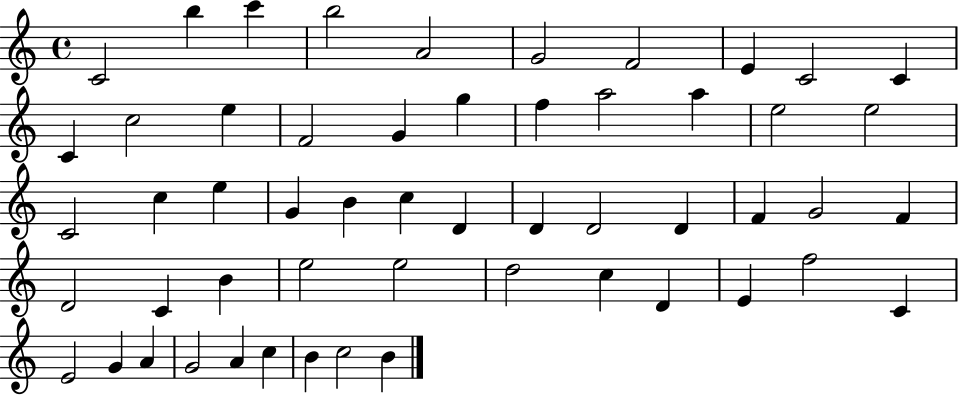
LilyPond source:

{
  \clef treble
  \time 4/4
  \defaultTimeSignature
  \key c \major
  c'2 b''4 c'''4 | b''2 a'2 | g'2 f'2 | e'4 c'2 c'4 | \break c'4 c''2 e''4 | f'2 g'4 g''4 | f''4 a''2 a''4 | e''2 e''2 | \break c'2 c''4 e''4 | g'4 b'4 c''4 d'4 | d'4 d'2 d'4 | f'4 g'2 f'4 | \break d'2 c'4 b'4 | e''2 e''2 | d''2 c''4 d'4 | e'4 f''2 c'4 | \break e'2 g'4 a'4 | g'2 a'4 c''4 | b'4 c''2 b'4 | \bar "|."
}